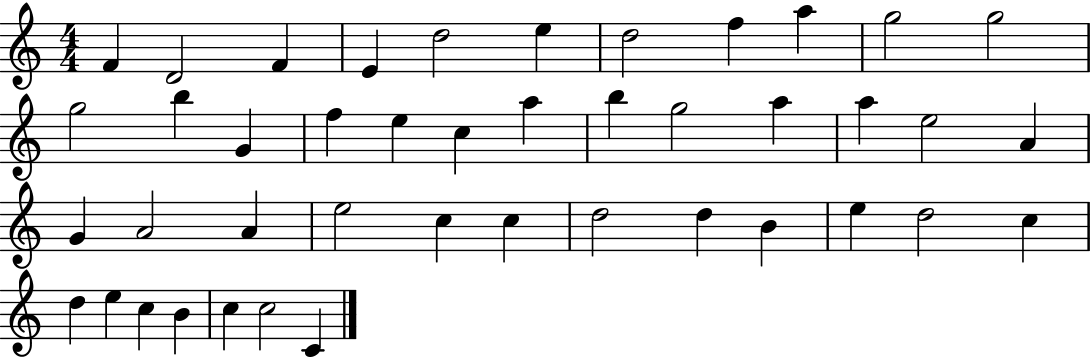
{
  \clef treble
  \numericTimeSignature
  \time 4/4
  \key c \major
  f'4 d'2 f'4 | e'4 d''2 e''4 | d''2 f''4 a''4 | g''2 g''2 | \break g''2 b''4 g'4 | f''4 e''4 c''4 a''4 | b''4 g''2 a''4 | a''4 e''2 a'4 | \break g'4 a'2 a'4 | e''2 c''4 c''4 | d''2 d''4 b'4 | e''4 d''2 c''4 | \break d''4 e''4 c''4 b'4 | c''4 c''2 c'4 | \bar "|."
}